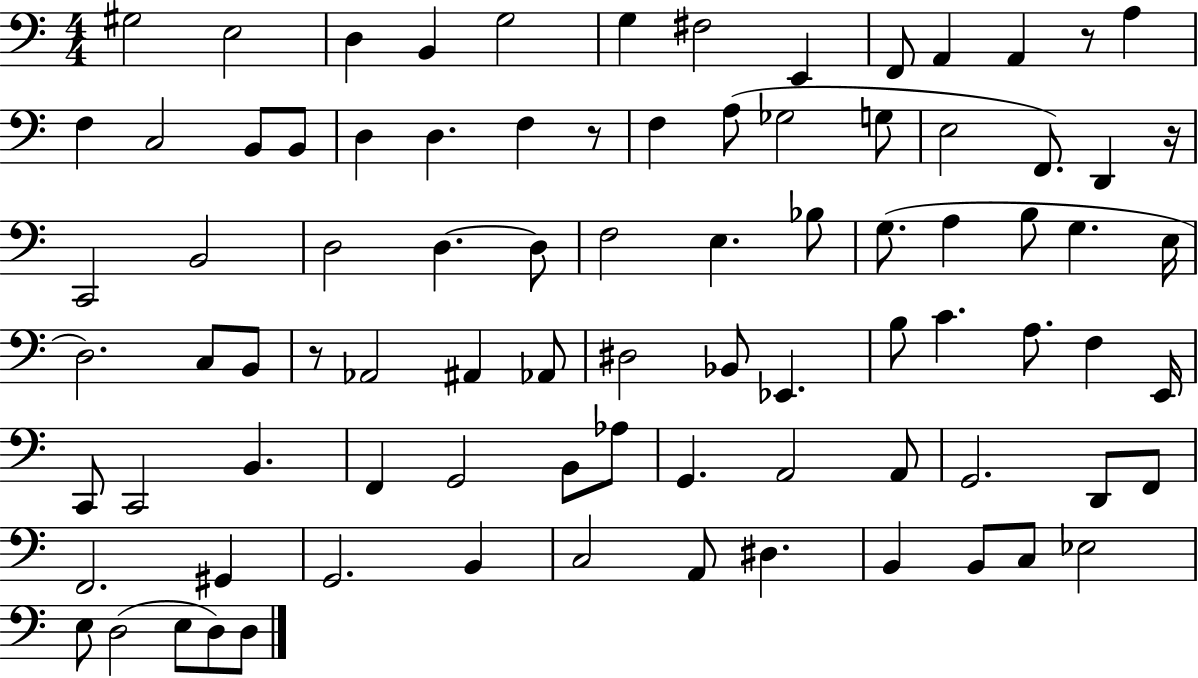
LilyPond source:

{
  \clef bass
  \numericTimeSignature
  \time 4/4
  \key c \major
  gis2 e2 | d4 b,4 g2 | g4 fis2 e,4 | f,8 a,4 a,4 r8 a4 | \break f4 c2 b,8 b,8 | d4 d4. f4 r8 | f4 a8( ges2 g8 | e2 f,8.) d,4 r16 | \break c,2 b,2 | d2 d4.~ d8 | f2 e4. bes8 | g8.( a4 b8 g4. e16 | \break d2.) c8 b,8 | r8 aes,2 ais,4 aes,8 | dis2 bes,8 ees,4. | b8 c'4. a8. f4 e,16 | \break c,8 c,2 b,4. | f,4 g,2 b,8 aes8 | g,4. a,2 a,8 | g,2. d,8 f,8 | \break f,2. gis,4 | g,2. b,4 | c2 a,8 dis4. | b,4 b,8 c8 ees2 | \break e8 d2( e8 d8) d8 | \bar "|."
}